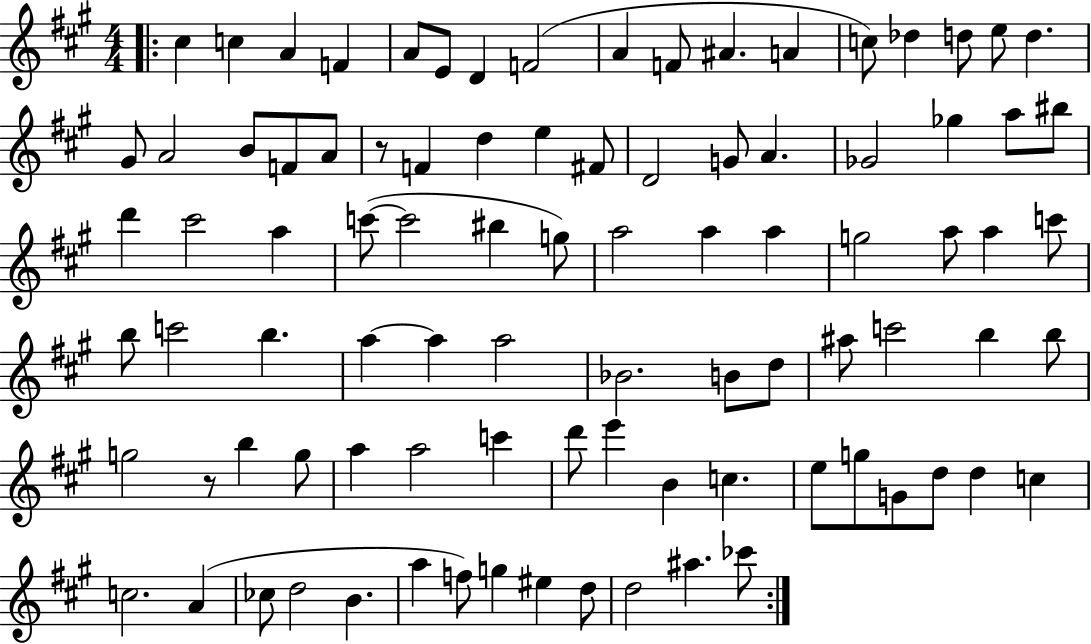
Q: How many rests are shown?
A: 2